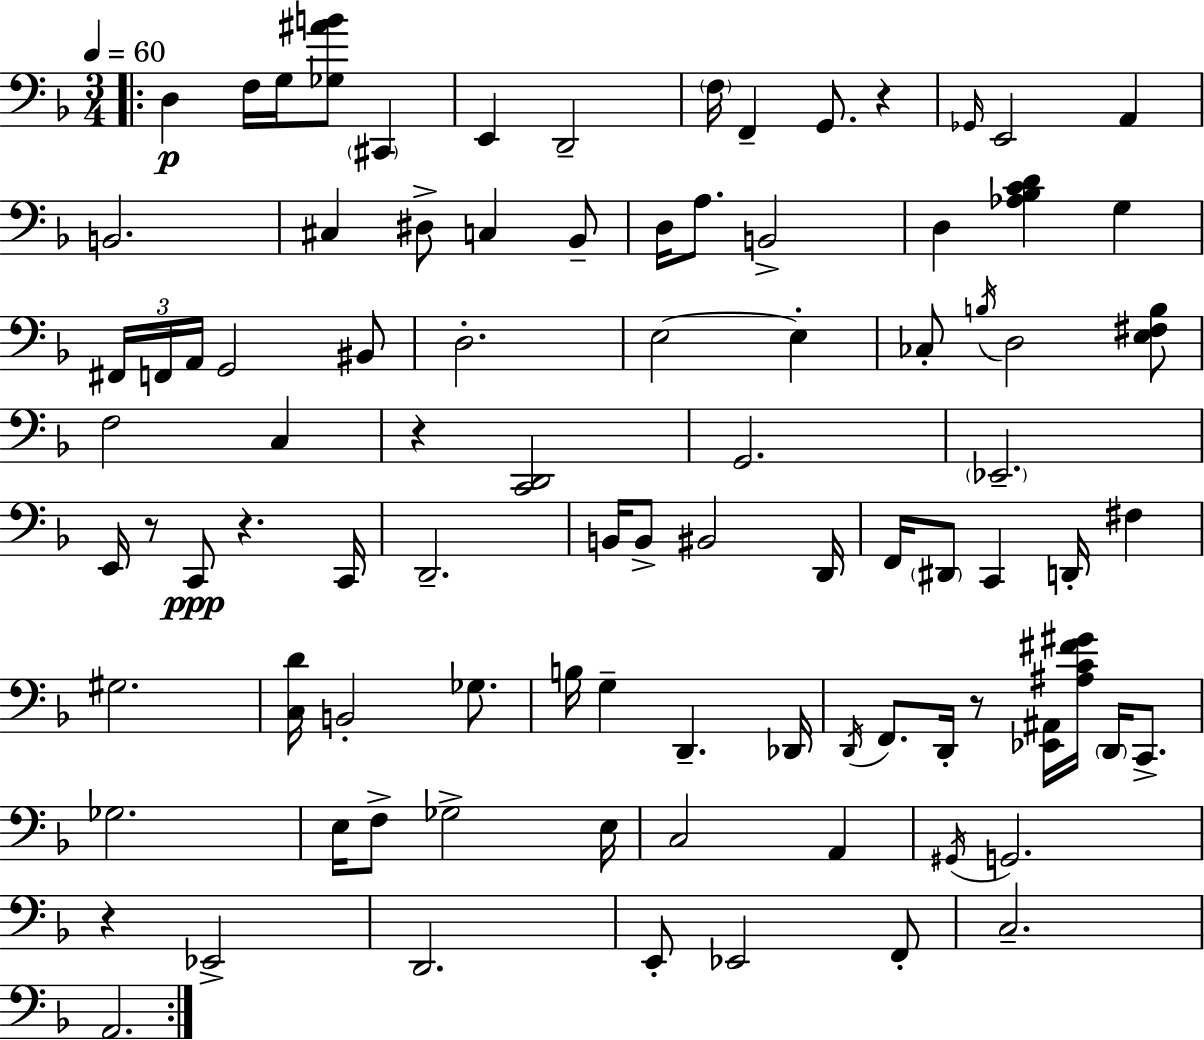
D3/q F3/s G3/s [Gb3,A#4,B4]/e C#2/q E2/q D2/h F3/s F2/q G2/e. R/q {Gb2/s} E2/h A2/q B2/h. C#3/q D#3/e C3/q Bb2/e D3/s A3/e. B2/h D3/q [Ab3,Bb3,C4,D4]/q G3/q 3(F#2/s F2/s A2/s) G2/h B#2/e D3/h. E3/h E3/q Cb3/e {B3/s} D3/h [E3,F#3,B3]/e F3/h C3/q R/q [C2,D2]/h G2/h. Eb2/h. E2/s R/e C2/e R/q. C2/s D2/h. B2/s B2/e B#2/h D2/s F2/s D#2/e C2/q D2/s F#3/q G#3/h. [C3,D4]/s B2/h Gb3/e. B3/s G3/q D2/q. Db2/s {D2/s} F2/e. D2/s R/e [Eb2,A#2]/s [A#3,C4,F#4,G#4]/s D2/s C2/e. Gb3/h. E3/s F3/e Gb3/h E3/s C3/h A2/q {G#2/s} G2/h. R/q Eb2/h D2/h. E2/e Eb2/h F2/e C3/h. A2/h.